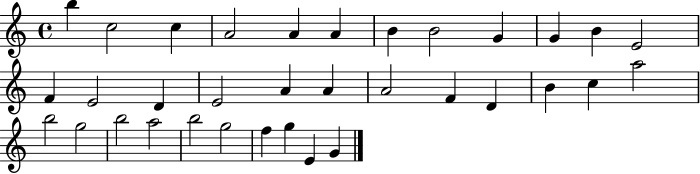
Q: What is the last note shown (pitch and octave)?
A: G4